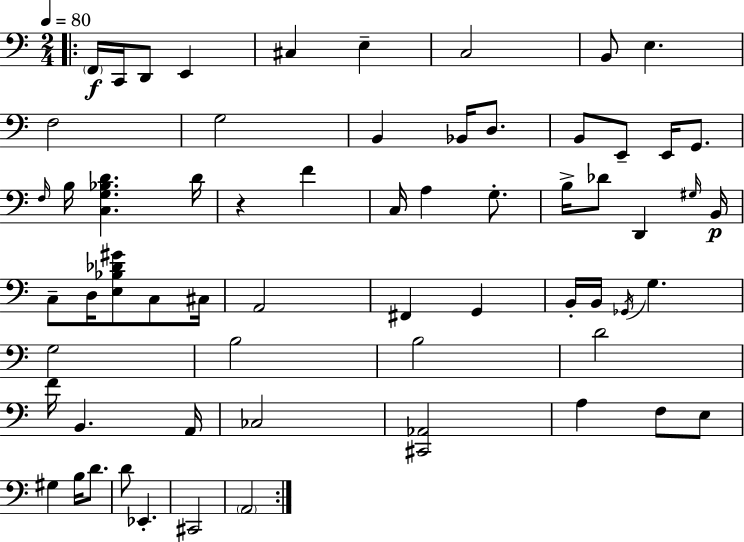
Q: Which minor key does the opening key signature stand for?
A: A minor